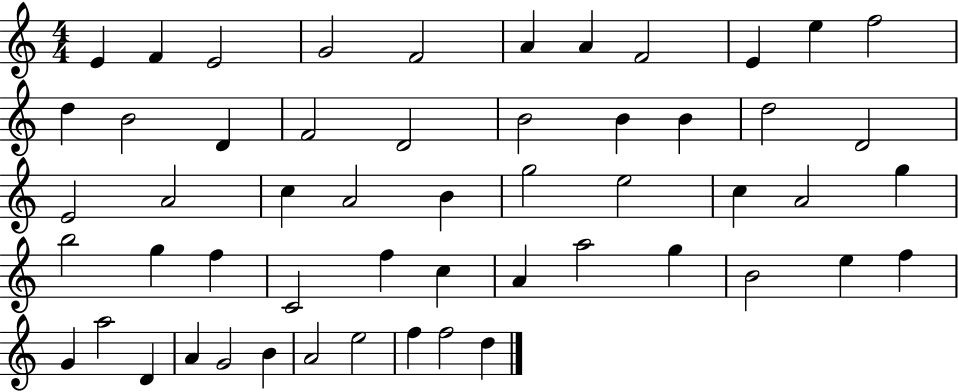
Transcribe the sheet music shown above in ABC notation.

X:1
T:
M:4/4
L:1/8
K:C
E2 F2 E4 | G4 F4 | A2 A2 F4 | E2 e2 f4 |
d2 B4 D2 | F4 D4 | B4 B2 B2 | d4 D4 |
E4 A4 | c2 A4 B2 | g4 e4 | c2 A4 g2 |
b4 g2 f2 | C4 f2 c2 | A2 a4 g2 | B4 e2 f2 |
G2 a4 D2 | A2 G4 B2 | A4 e4 | f2 f4 d2 |]